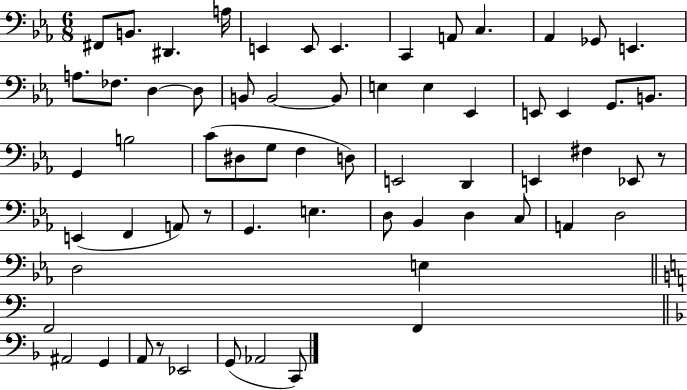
{
  \clef bass
  \numericTimeSignature
  \time 6/8
  \key ees \major
  fis,8 b,8. dis,4. a16 | e,4 e,8 e,4. | c,4 a,8 c4. | aes,4 ges,8 e,4. | \break a8. fes8. d4~ d8 | b,8 b,2~ b,8 | e4 e4 ees,4 | e,8 e,4 g,8. b,8. | \break g,4 b2 | c'8( dis8 g8 f4 d8) | e,2 d,4 | e,4 fis4 ees,8 r8 | \break e,4( f,4 a,8) r8 | g,4. e4. | d8 bes,4 d4 c8 | a,4 d2 | \break d2 e4 | \bar "||" \break \key a \minor f,2 f,4 | \bar "||" \break \key f \major ais,2 g,4 | a,8 r8 ees,2 | g,8( aes,2 c,8) | \bar "|."
}